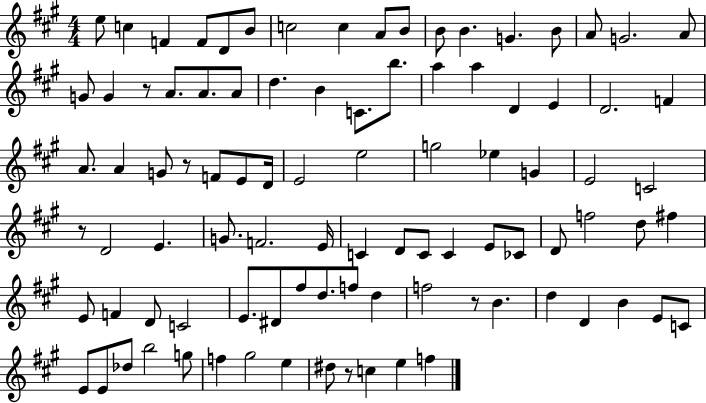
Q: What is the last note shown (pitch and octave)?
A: F5